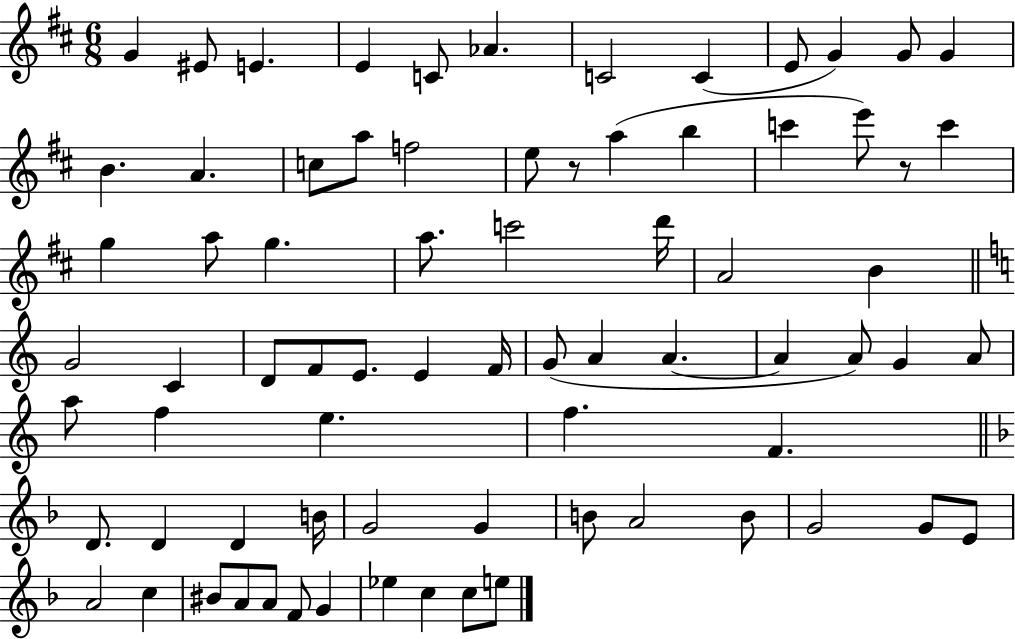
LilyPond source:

{
  \clef treble
  \numericTimeSignature
  \time 6/8
  \key d \major
  g'4 eis'8 e'4. | e'4 c'8 aes'4. | c'2 c'4( | e'8 g'4) g'8 g'4 | \break b'4. a'4. | c''8 a''8 f''2 | e''8 r8 a''4( b''4 | c'''4 e'''8) r8 c'''4 | \break g''4 a''8 g''4. | a''8. c'''2 d'''16 | a'2 b'4 | \bar "||" \break \key c \major g'2 c'4 | d'8 f'8 e'8. e'4 f'16 | g'8( a'4 a'4.~ | a'4 a'8) g'4 a'8 | \break a''8 f''4 e''4. | f''4. f'4. | \bar "||" \break \key f \major d'8. d'4 d'4 b'16 | g'2 g'4 | b'8 a'2 b'8 | g'2 g'8 e'8 | \break a'2 c''4 | bis'8 a'8 a'8 f'8 g'4 | ees''4 c''4 c''8 e''8 | \bar "|."
}